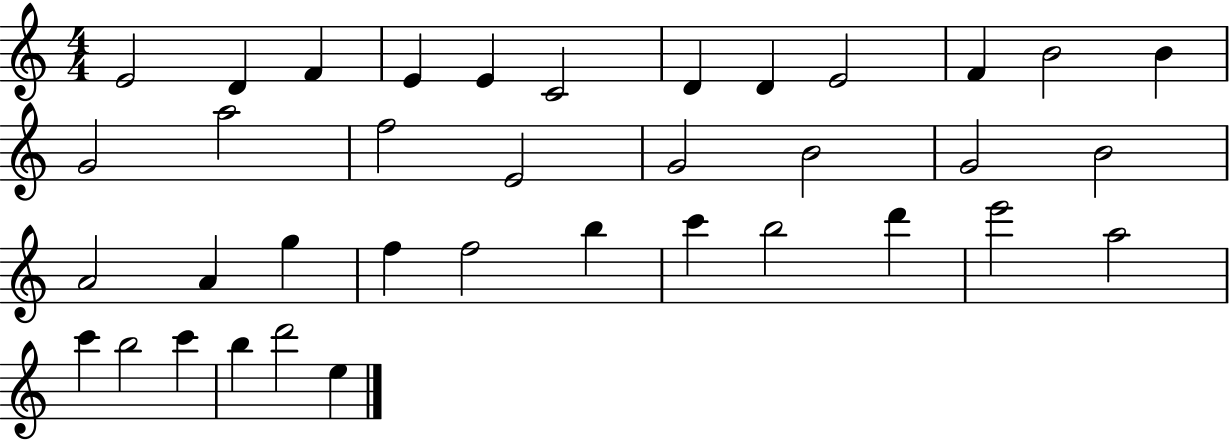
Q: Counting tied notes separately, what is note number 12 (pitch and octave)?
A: B4